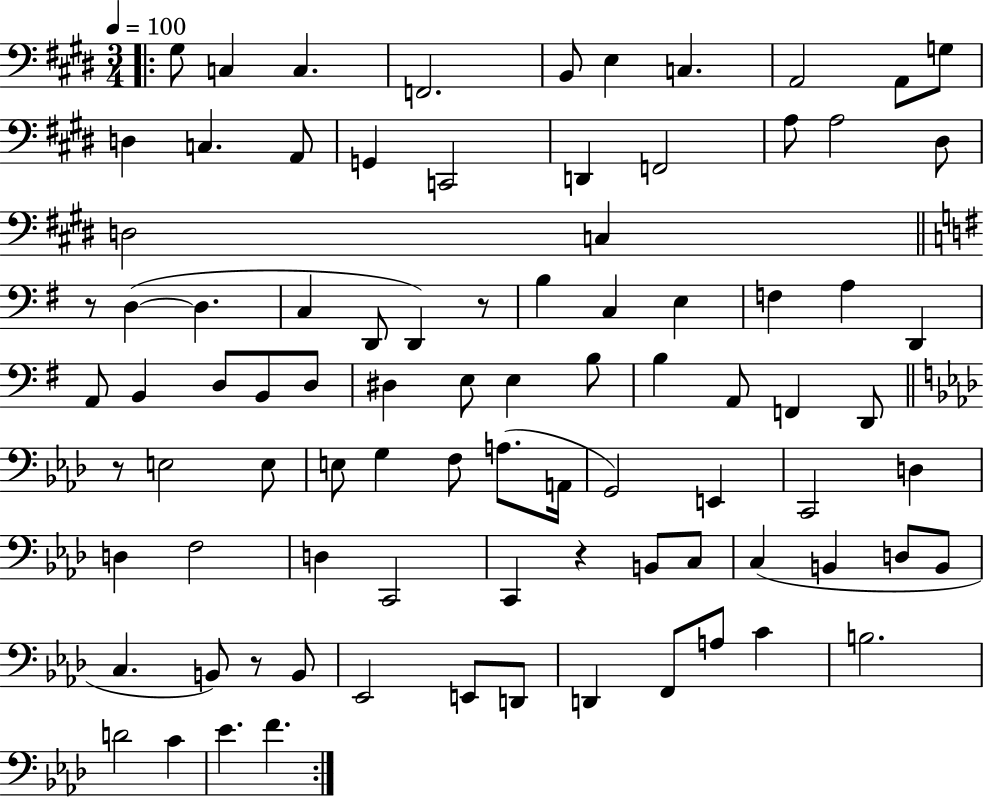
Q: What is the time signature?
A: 3/4